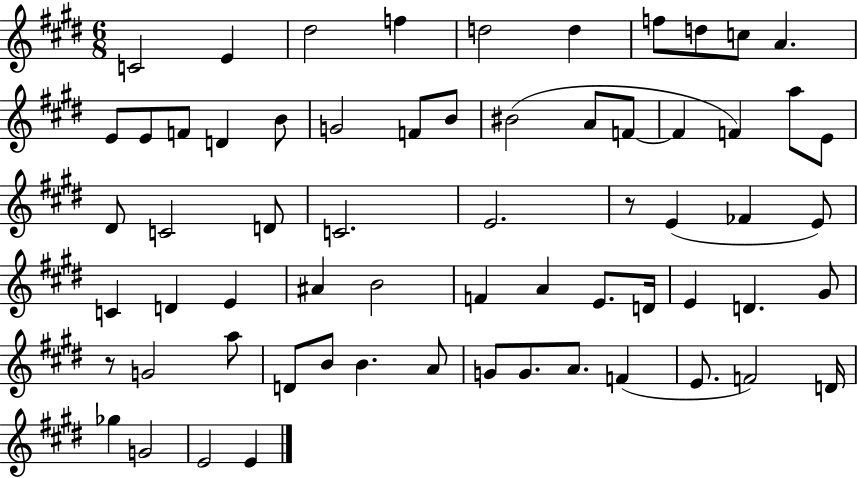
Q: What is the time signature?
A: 6/8